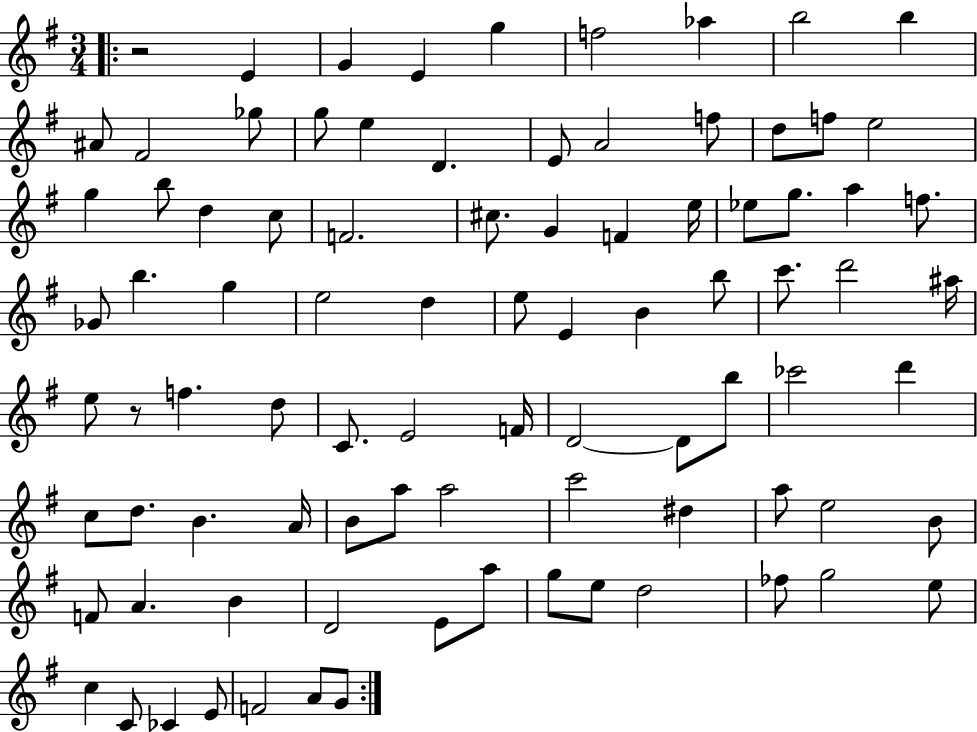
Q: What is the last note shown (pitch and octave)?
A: G4